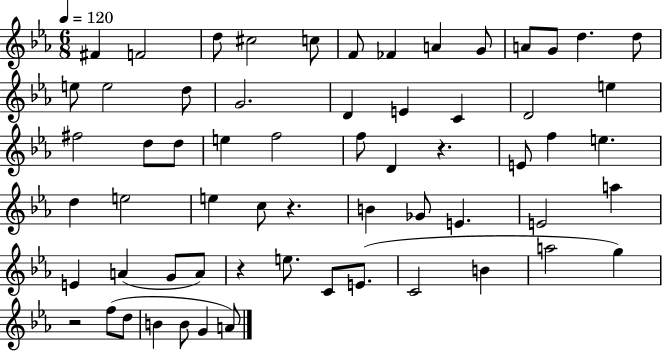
{
  \clef treble
  \numericTimeSignature
  \time 6/8
  \key ees \major
  \tempo 4 = 120
  fis'4 f'2 | d''8 cis''2 c''8 | f'8 fes'4 a'4 g'8 | a'8 g'8 d''4. d''8 | \break e''8 e''2 d''8 | g'2. | d'4 e'4 c'4 | d'2 e''4 | \break fis''2 d''8 d''8 | e''4 f''2 | f''8 d'4 r4. | e'8 f''4 e''4. | \break d''4 e''2 | e''4 c''8 r4. | b'4 ges'8 e'4. | e'2 a''4 | \break e'4 a'4( g'8 a'8) | r4 e''8. c'8 e'8.( | c'2 b'4 | a''2 g''4) | \break r2 f''8( d''8 | b'4 b'8 g'4 a'8) | \bar "|."
}